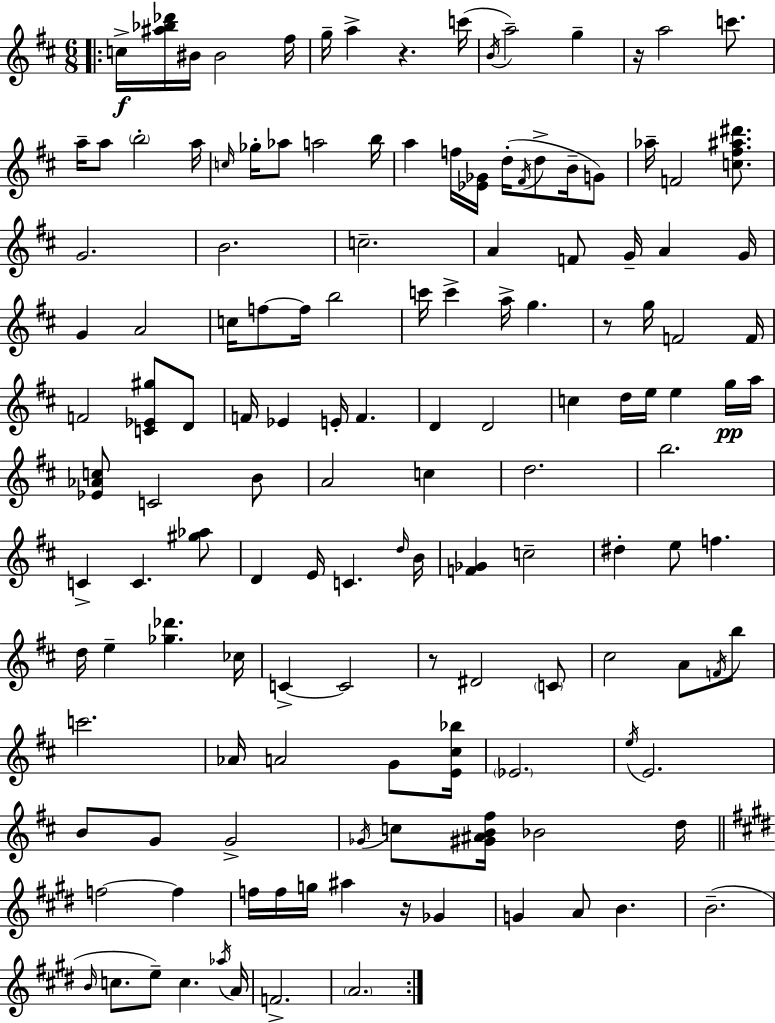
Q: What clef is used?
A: treble